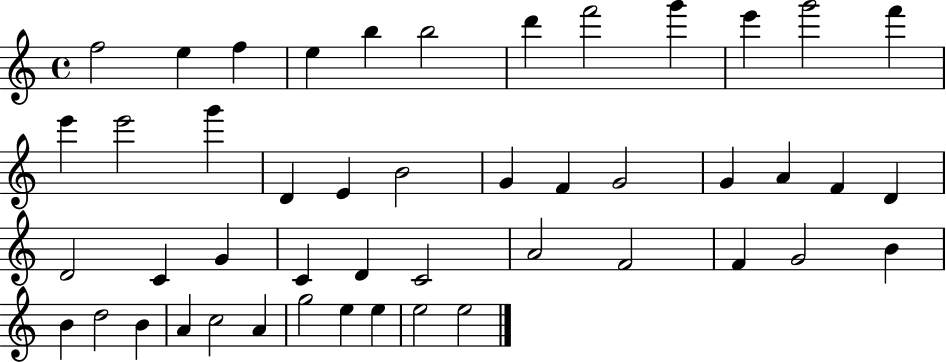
F5/h E5/q F5/q E5/q B5/q B5/h D6/q F6/h G6/q E6/q G6/h F6/q E6/q E6/h G6/q D4/q E4/q B4/h G4/q F4/q G4/h G4/q A4/q F4/q D4/q D4/h C4/q G4/q C4/q D4/q C4/h A4/h F4/h F4/q G4/h B4/q B4/q D5/h B4/q A4/q C5/h A4/q G5/h E5/q E5/q E5/h E5/h